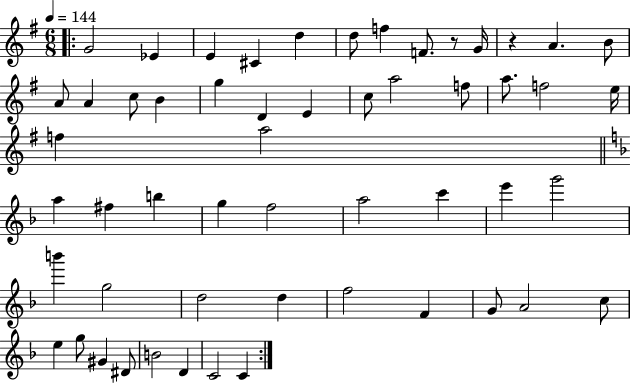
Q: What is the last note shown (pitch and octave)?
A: C4